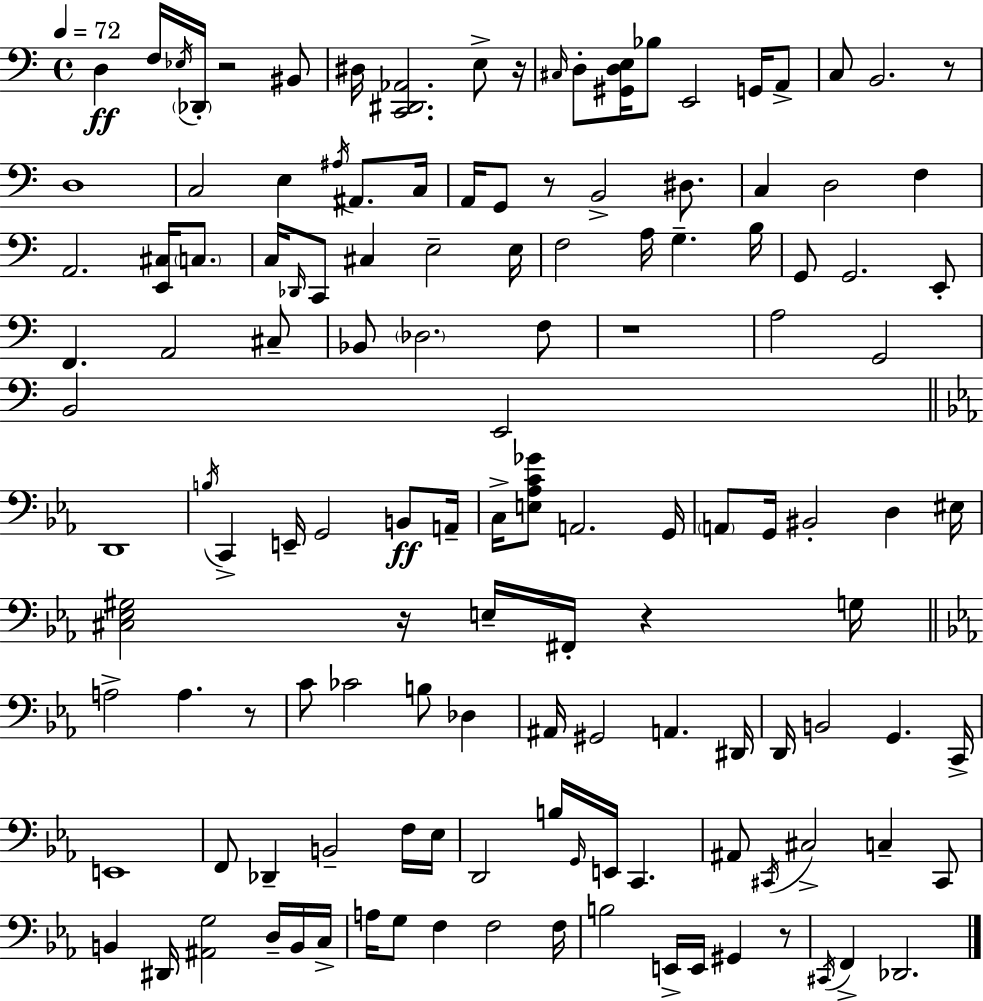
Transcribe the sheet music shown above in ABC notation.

X:1
T:
M:C
L:1/8
Q:1/4=72
K:Am clef=bass
!ff!D,2 F,/2 {/_E,/2} ._D,,/2 z4 ^B,, | ^D,/2 [C,,^D,,_A,,]6 !accent!E, z/2 | {^C,/2} .D, [^G,,D,E,]/2 _B, E,,4 =G,,/2 !accent!A,, | C, B,,6 z |
D,8 | C,4 E,2 {/^A,/2} ^A,,3/2 C,/2 | A,,/2 G,, z !accent!B,,4 ^D,3/2 | C,2 D,4 F,2 |
A,,6 [E,,^C,]/2 =C,3/2 | C,/2 {_D,,/2} C,, ^C,2 !tenuto!E,4 E,/2 | F,4 A,/2 !tenuto!G,3 B,/2 | G,, G,,6 .E,, |
F,,3 A,,4 !tenuto!^C, | _B,, _D,6 F, | z8 | A,4 G,,4 |
B,,4 E,,4 ||
K:Eb clef=bass
D,,8 | {/=B,/2} !accent!C,,2 !tenuto!=E,,/2 G,,4 !ff!=B,, !tenuto!=A,,/2 | !accent!C,/2 [=E,A,C_G] =A,,6 =G,,/2 | =A,, G,,/2 .^B,,4 D,2 ^E,/2 |
[^C,E,^G,]4 z/2 !tenuto!=E,/2 .^F,,/2 z2 =G,/2 ||
K:Cm clef=bass
!accent!=A,4 =A,3 z | C _C4 =B, _D,2 | ^A,,/2 ^G,,4 =A,,3 ^D,,/2 | D,,/2 =B,,4 G,,3 !accent!C,,/2 |
=E,,8 | F,, !tenuto!_D,,2 !tenuto!=B,,4 F,/2 E,/2 | D,,4 =B,/2 {G,,/2} =E,,/2 C,,3 | ^A,, {/^C,,/2} !accent!^C,4 !tenuto!=C,2 ^C,, |
=B,,2 ^D,,/2 [^A,,G,]4 !tenuto!=D,/2 =B,,/2 !accent!C,/2 | =A,/2 G, F,2 F,4 F,/2 | =B,4 !accent!=E,,/2 =E,,/2 ^G,,2 z | {/^C,,/2} !accent!F,,2 _D,,6 |]